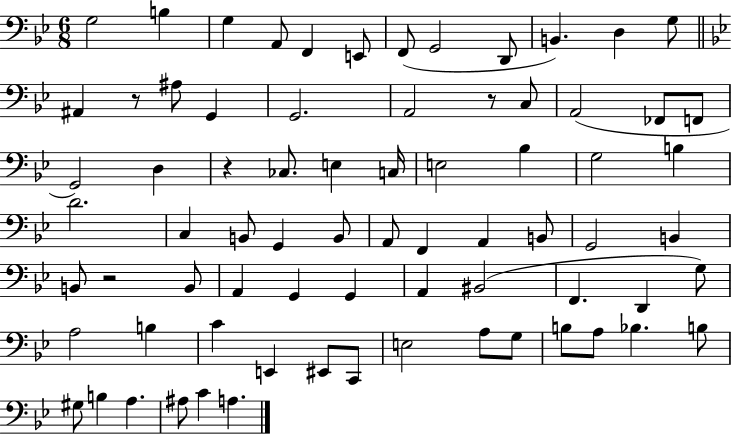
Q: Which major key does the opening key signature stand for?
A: Bb major